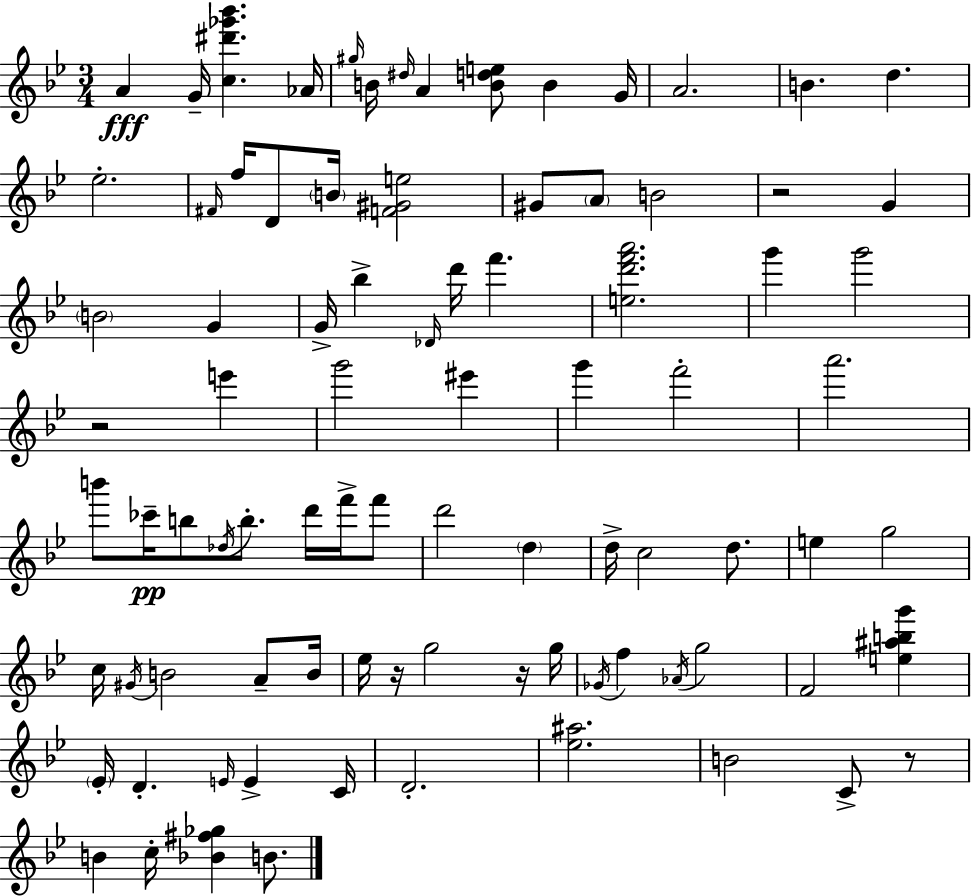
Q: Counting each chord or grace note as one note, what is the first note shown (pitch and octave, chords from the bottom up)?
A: A4